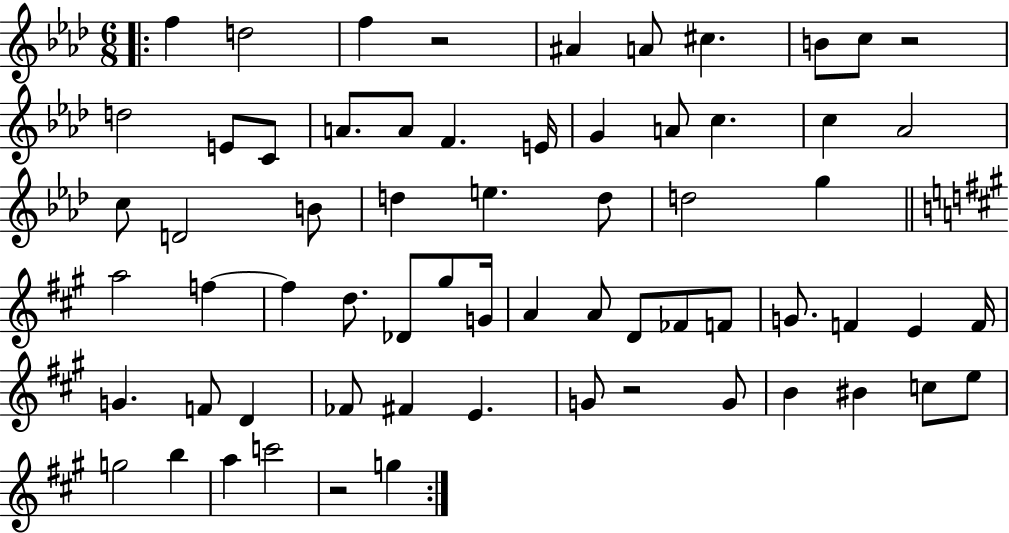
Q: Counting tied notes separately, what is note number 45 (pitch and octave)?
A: G4